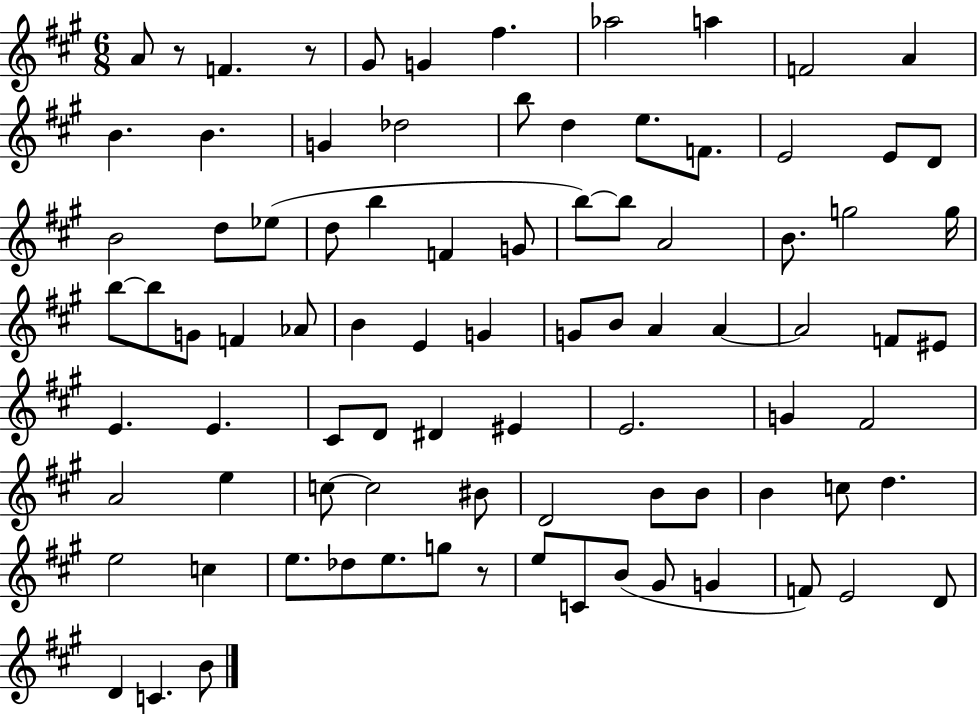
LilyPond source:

{
  \clef treble
  \numericTimeSignature
  \time 6/8
  \key a \major
  a'8 r8 f'4. r8 | gis'8 g'4 fis''4. | aes''2 a''4 | f'2 a'4 | \break b'4. b'4. | g'4 des''2 | b''8 d''4 e''8. f'8. | e'2 e'8 d'8 | \break b'2 d''8 ees''8( | d''8 b''4 f'4 g'8 | b''8~) b''8 a'2 | b'8. g''2 g''16 | \break b''8~ b''8 g'8 f'4 aes'8 | b'4 e'4 g'4 | g'8 b'8 a'4 a'4~ | a'2 f'8 eis'8 | \break e'4. e'4. | cis'8 d'8 dis'4 eis'4 | e'2. | g'4 fis'2 | \break a'2 e''4 | c''8~ c''2 bis'8 | d'2 b'8 b'8 | b'4 c''8 d''4. | \break e''2 c''4 | e''8. des''8 e''8. g''8 r8 | e''8 c'8 b'8( gis'8 g'4 | f'8) e'2 d'8 | \break d'4 c'4. b'8 | \bar "|."
}